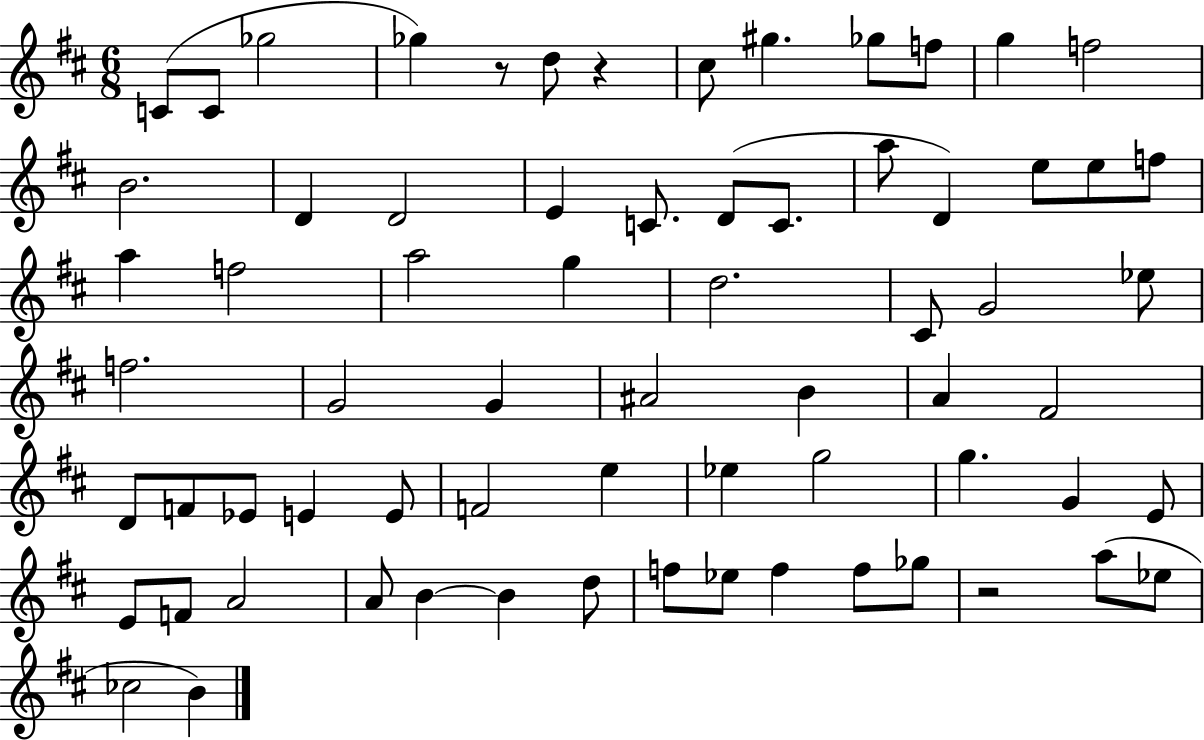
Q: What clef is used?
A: treble